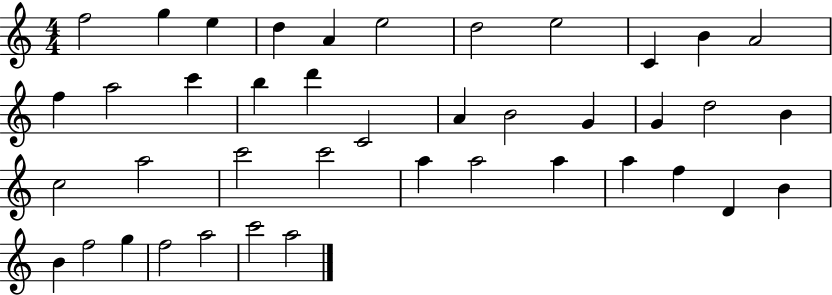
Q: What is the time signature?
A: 4/4